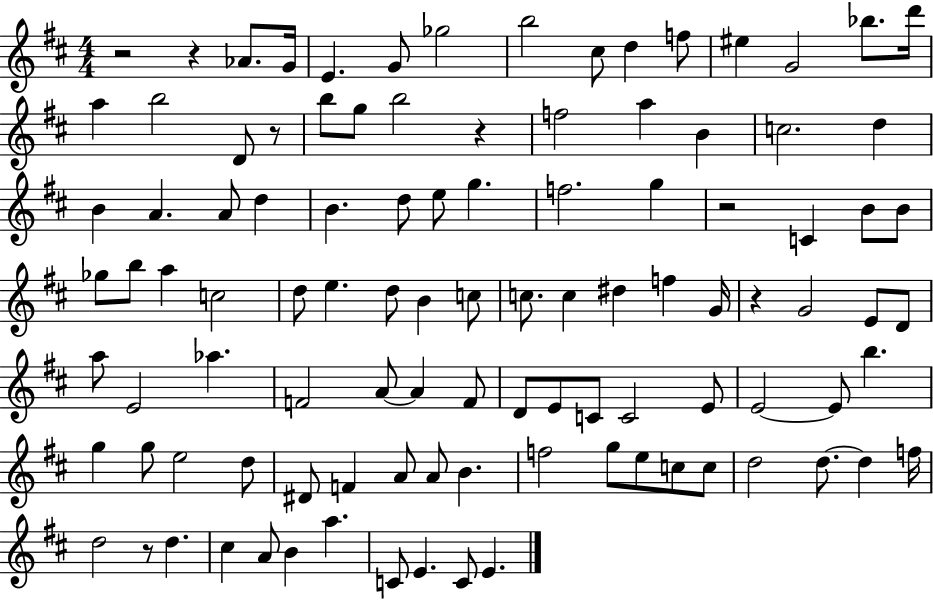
{
  \clef treble
  \numericTimeSignature
  \time 4/4
  \key d \major
  r2 r4 aes'8. g'16 | e'4. g'8 ges''2 | b''2 cis''8 d''4 f''8 | eis''4 g'2 bes''8. d'''16 | \break a''4 b''2 d'8 r8 | b''8 g''8 b''2 r4 | f''2 a''4 b'4 | c''2. d''4 | \break b'4 a'4. a'8 d''4 | b'4. d''8 e''8 g''4. | f''2. g''4 | r2 c'4 b'8 b'8 | \break ges''8 b''8 a''4 c''2 | d''8 e''4. d''8 b'4 c''8 | c''8. c''4 dis''4 f''4 g'16 | r4 g'2 e'8 d'8 | \break a''8 e'2 aes''4. | f'2 a'8~ a'4 f'8 | d'8 e'8 c'8 c'2 e'8 | e'2~ e'8 b''4. | \break g''4 g''8 e''2 d''8 | dis'8 f'4 a'8 a'8 b'4. | f''2 g''8 e''8 c''8 c''8 | d''2 d''8.~ d''4 f''16 | \break d''2 r8 d''4. | cis''4 a'8 b'4 a''4. | c'8 e'4. c'8 e'4. | \bar "|."
}